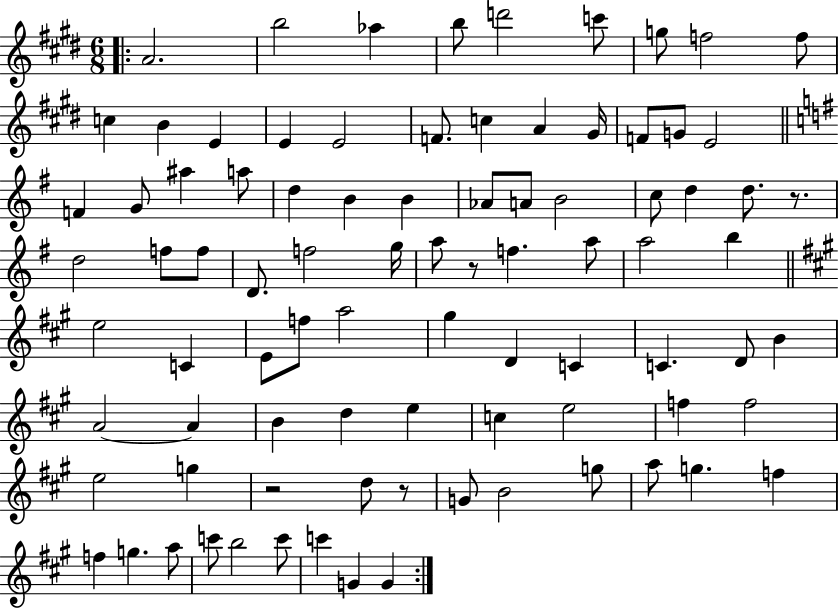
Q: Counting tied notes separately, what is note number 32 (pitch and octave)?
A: C5